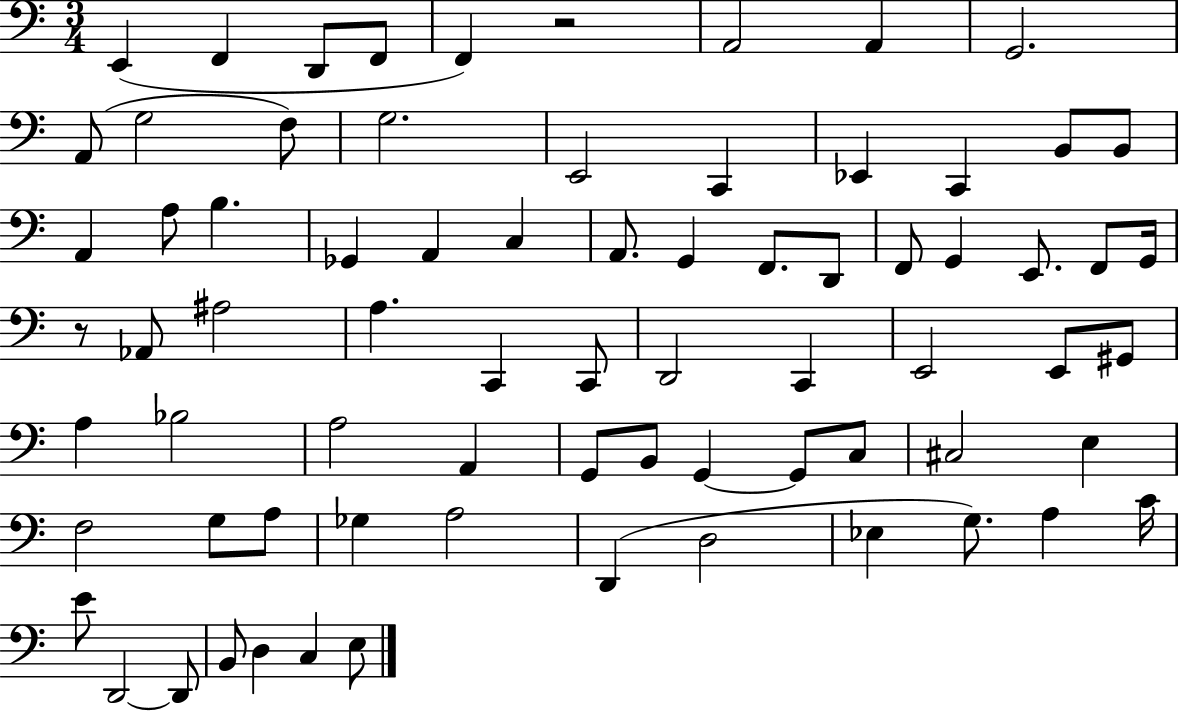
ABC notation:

X:1
T:
M:3/4
L:1/8
K:C clef=bass
(E,,2 F,,2 D,, F,, | F,,2) z4 | A,,4 A,,2 | G,,6 |
(A,, G,4 F,) | G,6 | E,,4 C,,2 | _E,,2 C,,2 B,, B,, |
A,,2 A, B,3 | _G,,2 A,,2 C,2 | A,,3/2 G,,2 F,,3/2 D,, | F,, G,,2 E,,3/2 F,, G,,/2 |
z _A,, ^A,4 | A,3 C,,2 C,, | D,,4 C,,2 | E,,4 E,, ^G,, |
A,2 _B,4 | A,4 A,,2 | G,, B,, G,,2- G,, C, | ^C,4 E,2 |
F,4 G, A, | _G,2 A,4 | (D,,2 D,4 | _E,2 G,3/2) A,2 C/2 |
E D,,4- D,, | B,, D,2 C,2 E, |]